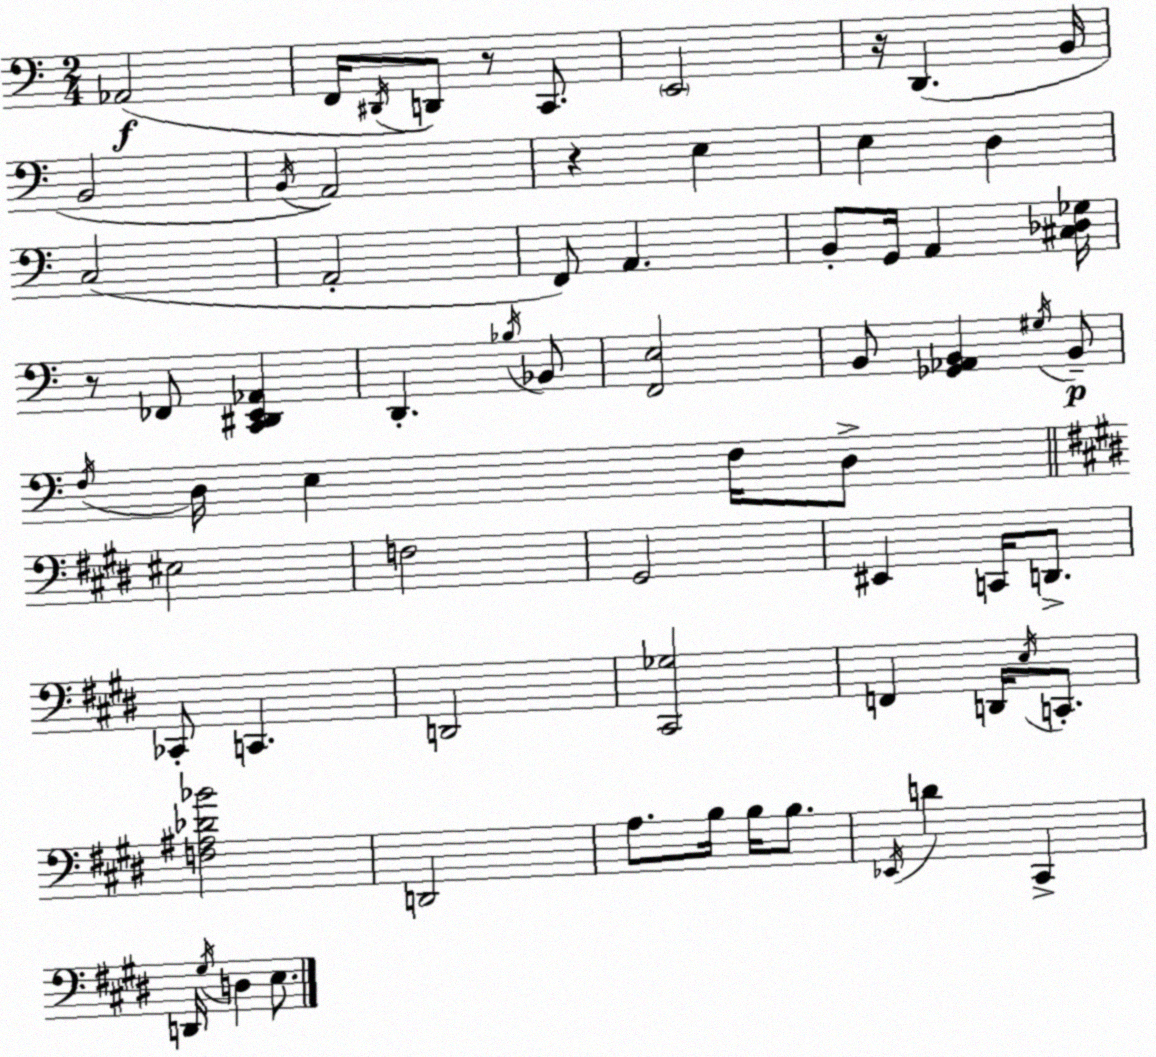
X:1
T:
M:2/4
L:1/8
K:C clef=bass
(!f!_A,,4 | F,,/2 {/^D,,/2} =D,,) z C,,3/2 | E,,4 | z/2 (D,,3 B,,/2 |
B,,4 | {/B,,/2} A,,4) | z2 E,2 | E,2 D,2 |
(C,4 | .A,,4 | F,,) A,,3 | .B,, G,,/2 A,,2 [^C,_D,_G,]/2 |
z _F,, [C,,^D,,E,,_A,,]2 | .D,,3 {/_B,/2} _B,, | [F,,E,]4 | B,, [_G,,_A,,B,,]2 {/^G,/2} !p!!tenuto!B,, |
{/F,/2} D,/2 E,2 F,/2 !accent!D, ||
K:E clef=bass
^E,4 | =F,4 | G,,4 | ^E,,2 =C,,/2 !accent!=D,,3/2 |
._C,, =C,,3 | =D,,4 | [C,,_G,]4 | =F,,2 =D,,/2 {/E,/2} .=C,,3/2 |
[=F,^A,_D_B]4 | =D,,4 | A,3/2 B,/2 B,/2 B,3/2 | {/_E,,/2} =D2 !accent!C,,2 |
=D,,/2 {/G,/2} =D,2 E,3/2 |]